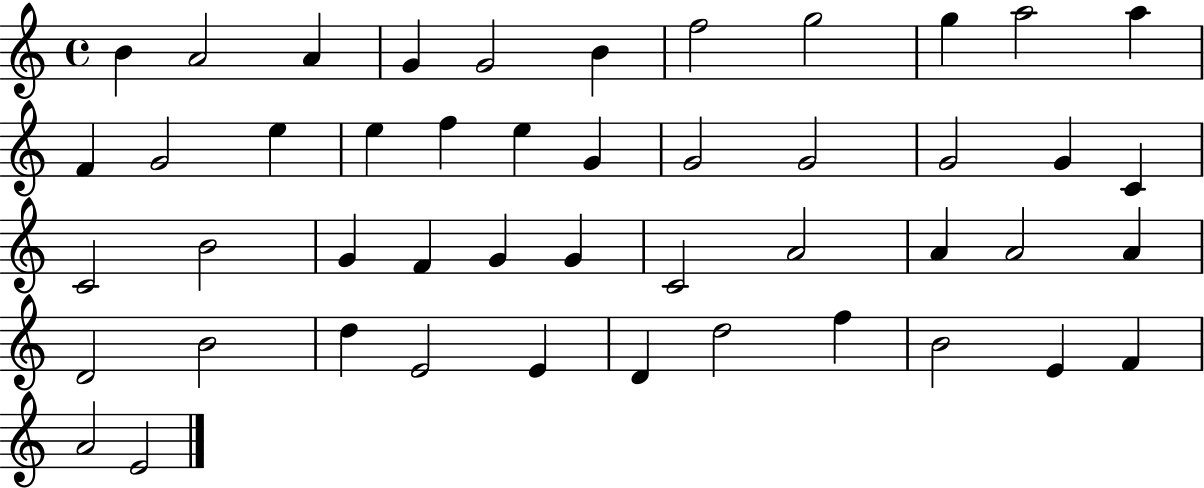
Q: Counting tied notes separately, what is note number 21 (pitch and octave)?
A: G4